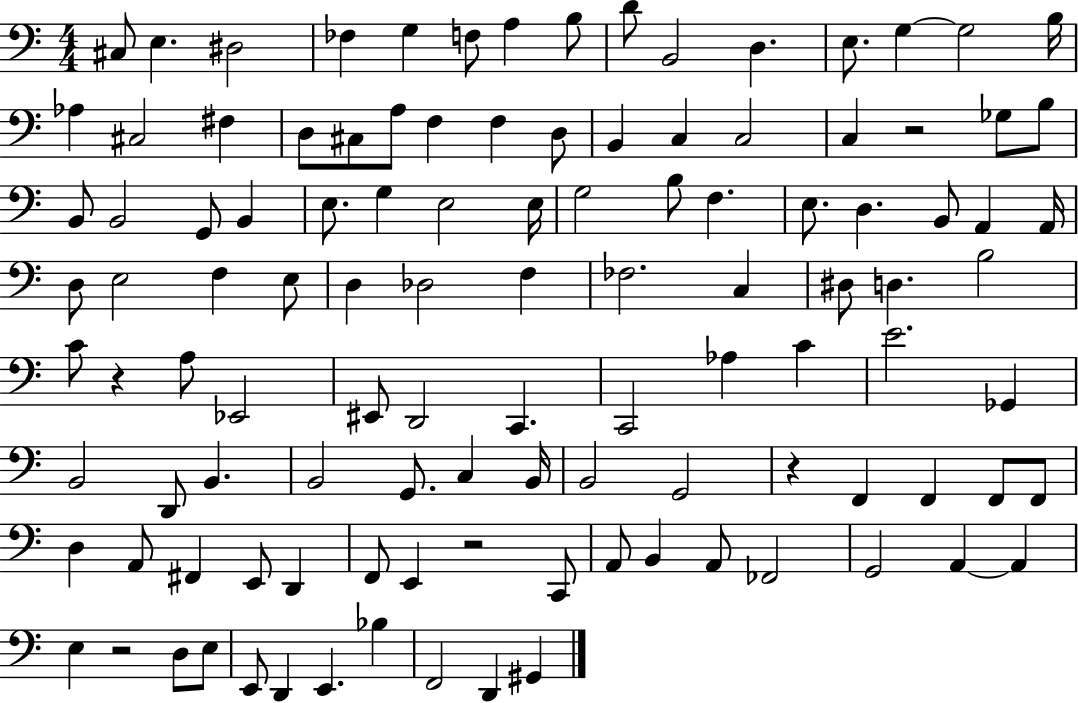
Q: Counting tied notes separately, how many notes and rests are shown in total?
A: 112